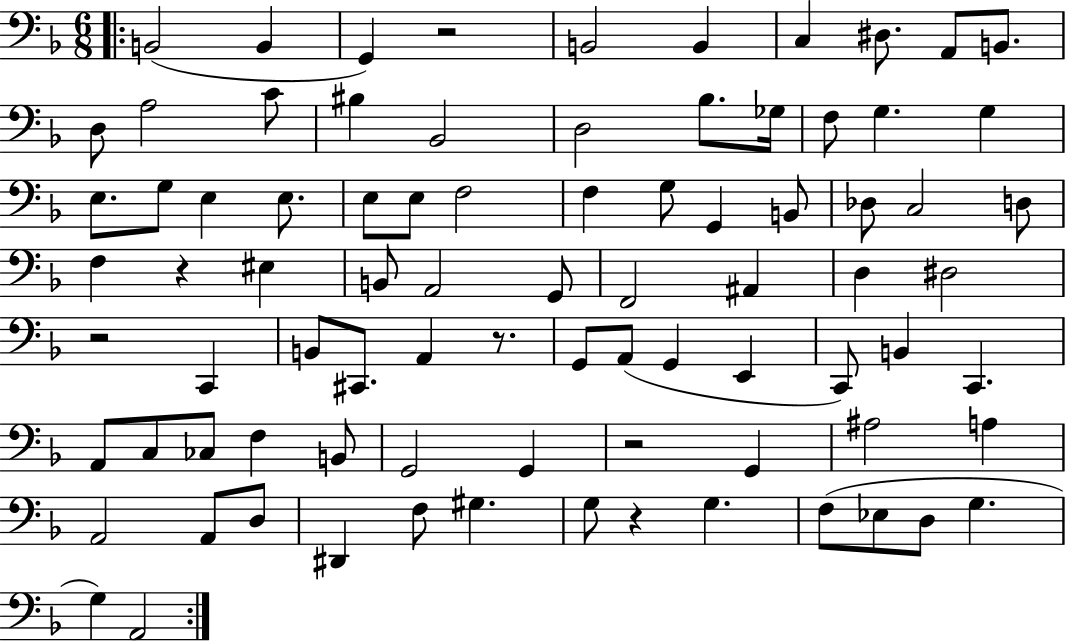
B2/h B2/q G2/q R/h B2/h B2/q C3/q D#3/e. A2/e B2/e. D3/e A3/h C4/e B#3/q Bb2/h D3/h Bb3/e. Gb3/s F3/e G3/q. G3/q E3/e. G3/e E3/q E3/e. E3/e E3/e F3/h F3/q G3/e G2/q B2/e Db3/e C3/h D3/e F3/q R/q E#3/q B2/e A2/h G2/e F2/h A#2/q D3/q D#3/h R/h C2/q B2/e C#2/e. A2/q R/e. G2/e A2/e G2/q E2/q C2/e B2/q C2/q. A2/e C3/e Cb3/e F3/q B2/e G2/h G2/q R/h G2/q A#3/h A3/q A2/h A2/e D3/e D#2/q F3/e G#3/q. G3/e R/q G3/q. F3/e Eb3/e D3/e G3/q. G3/q A2/h